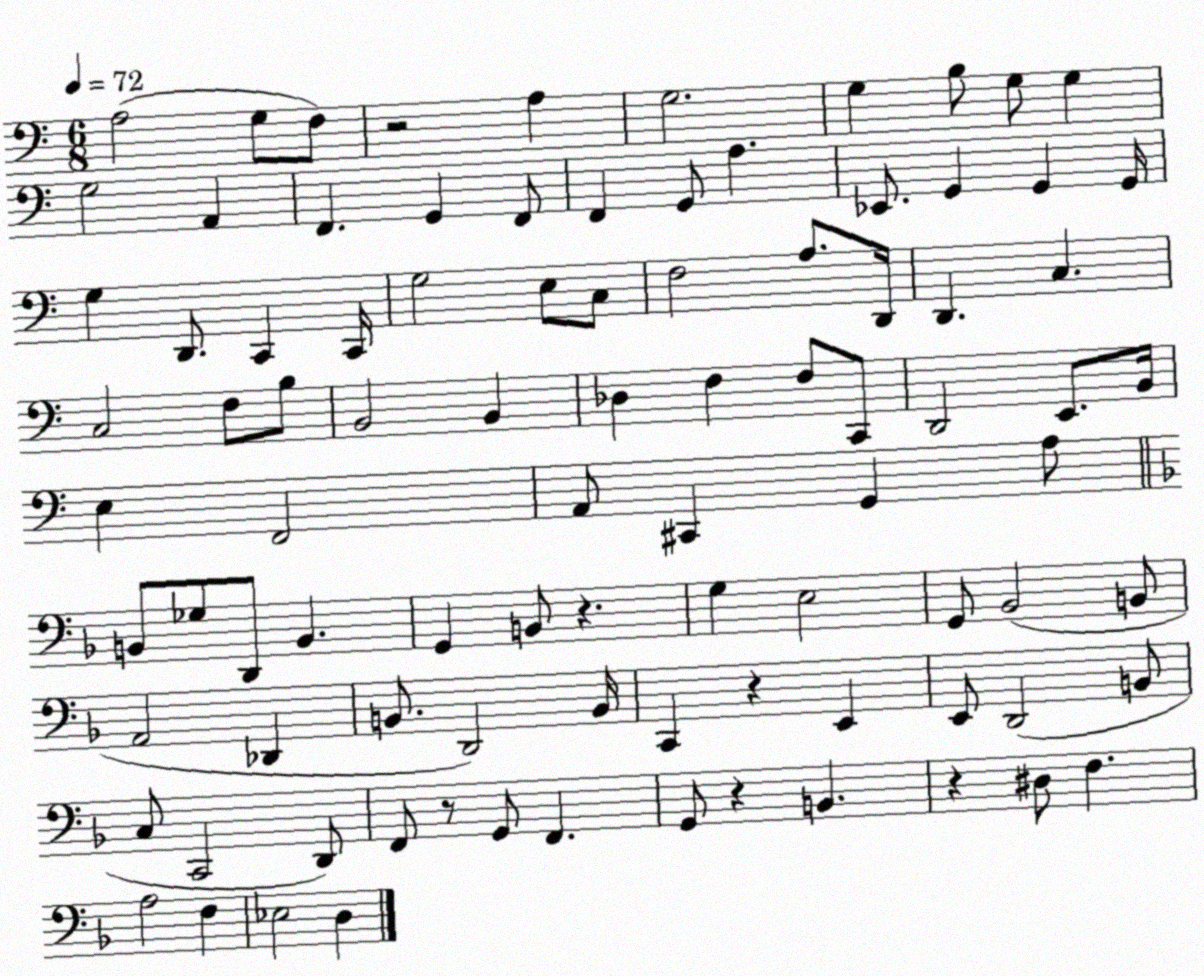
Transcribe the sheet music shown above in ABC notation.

X:1
T:
M:6/8
L:1/8
Q:1/4=72
K:C clef=bass
(A,4 G, F,) | z4 A,2 | G,6 | G,2 B, G, G,2 |
G,4 A,,2 | F,,3 G,,2 F,, | F,,2 G,, A,3 | _E,,3/2 G,,2 G,,2 G,,/2 |
G,2 D,,3/2 C,,2 C,,/2 | G,4 E, C, | F,4 A,3/2 D,,/2 | D,,3 C,3 |
C,4 F, B, | B,,4 B,,2 | _D,2 F,2 F, C,, | D,,4 E,,3/2 B,,/2 |
E,2 F,,4 | A,, ^C,,2 G,,2 A, ||
K:F clef=bass
=B,, _G, D,, =B,,3 | G,,2 =B,, z3 | G,2 E,4 | G,, (B,,4 =B,, |
A,,4 _D,,2 | =B,,3/2 D,,4) =B,,/2 | C,,2 z2 E,,2 | E,, (D,,4 =B,, |
C, C,,4 D,,) | F,, z G,, F,,3 | G,, z2 =B,,3 | z2 ^D, F,3 |
A,4 F,2 | _E,4 D,2 |]